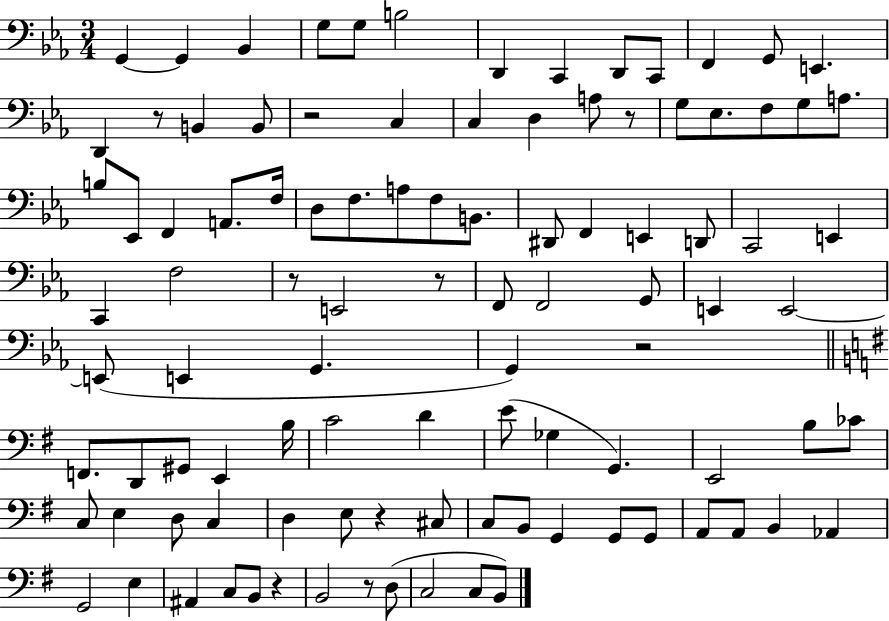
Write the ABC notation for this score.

X:1
T:
M:3/4
L:1/8
K:Eb clef=bass
G,,2- G,,2 B,,2 | G, G, =B,4 | D,,2 C,,2 D,, C,, | F,,2 G,, =E,,3 |
D,,2 z =B,,2 =B,, | z4 C,2 | C,2 D,2 =A, z | G, E,3/2 F, G, =A,3/2 |
=B, E,, F,,2 =A,,3/2 F,/2 | D, F,3/2 =A, F, =B,,3/2 | ^D,, F,,2 =E,,2 =D,, | C,,4 =E,,2 |
C,,2 F,4 | z =E,,4 z | F,, F,,4 G,, | =E,,2 =E,,4- |
(=E,, =E,,2 G,,3 | G,,2) z4 ||
K:G clef=bass
=F,,3/2 D,, ^G,, E,,2 B,/2 | C4 D2 | (E _G,2 =G,,3) | E,,4 B, _C |
C, E,2 D, C,2 | D,2 E, z2 ^C, | C, B,, G,,2 G,, G,, | A,, A,, B,,2 _A,,2 |
G,,4 E,2 | ^A,,2 C, B,, z2 | B,,4 z (D, | C,4 C, B,,) |]